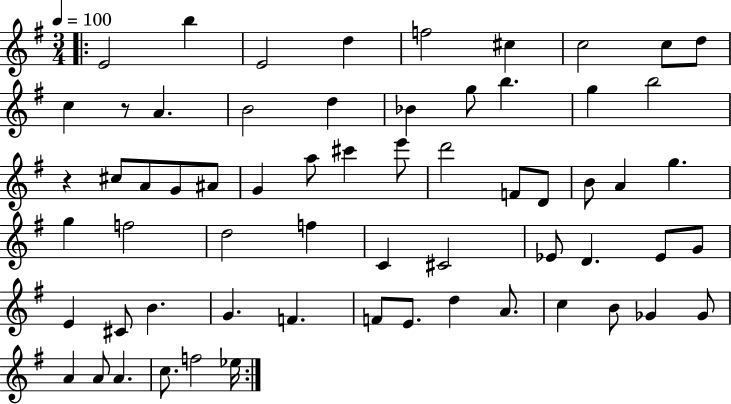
{
  \clef treble
  \numericTimeSignature
  \time 3/4
  \key g \major
  \tempo 4 = 100
  \repeat volta 2 { \bar ".|:" e'2 b''4 | e'2 d''4 | f''2 cis''4 | c''2 c''8 d''8 | \break c''4 r8 a'4. | b'2 d''4 | bes'4 g''8 b''4. | g''4 b''2 | \break r4 cis''8 a'8 g'8 ais'8 | g'4 a''8 cis'''4 e'''8 | d'''2 f'8 d'8 | b'8 a'4 g''4. | \break g''4 f''2 | d''2 f''4 | c'4 cis'2 | ees'8 d'4. ees'8 g'8 | \break e'4 cis'8 b'4. | g'4. f'4. | f'8 e'8. d''4 a'8. | c''4 b'8 ges'4 ges'8 | \break a'4 a'8 a'4. | c''8. f''2 ees''16 | }
}